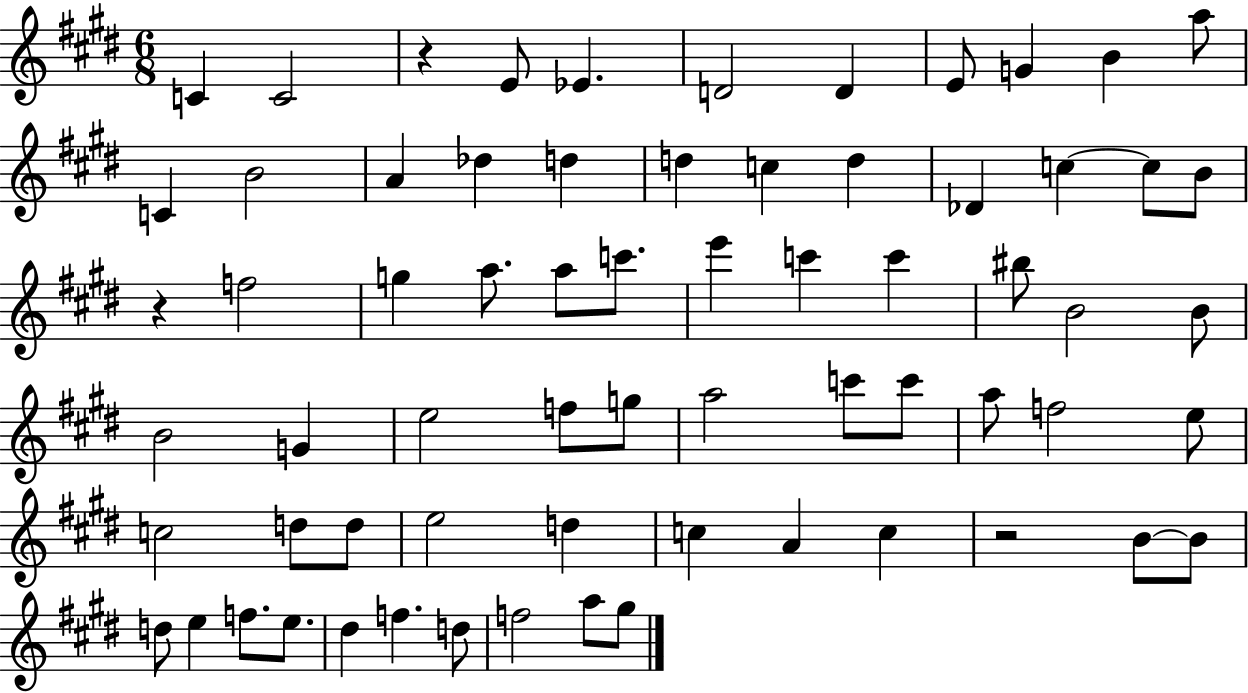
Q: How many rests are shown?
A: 3